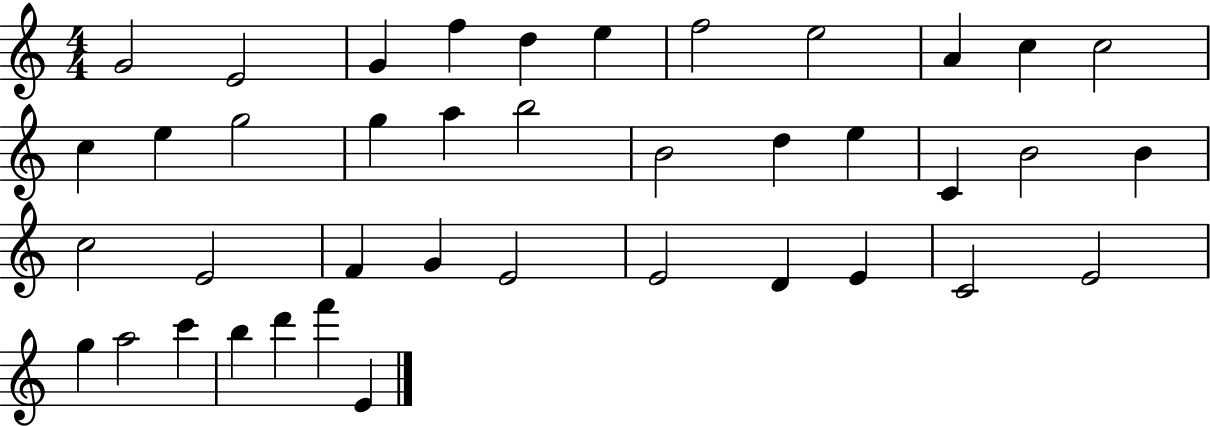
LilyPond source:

{
  \clef treble
  \numericTimeSignature
  \time 4/4
  \key c \major
  g'2 e'2 | g'4 f''4 d''4 e''4 | f''2 e''2 | a'4 c''4 c''2 | \break c''4 e''4 g''2 | g''4 a''4 b''2 | b'2 d''4 e''4 | c'4 b'2 b'4 | \break c''2 e'2 | f'4 g'4 e'2 | e'2 d'4 e'4 | c'2 e'2 | \break g''4 a''2 c'''4 | b''4 d'''4 f'''4 e'4 | \bar "|."
}